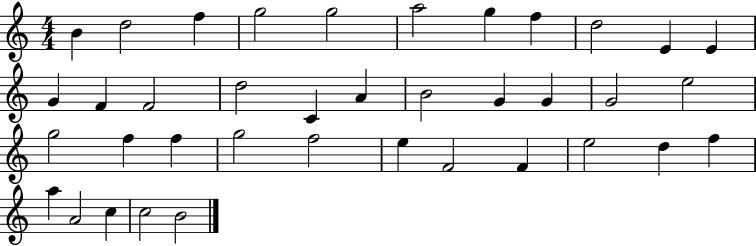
X:1
T:
M:4/4
L:1/8
K:C
B2 d4 f2 | g4 g4 | a4 g2 f2 | d4 E2 E2 |
G2 F2 F4 | d4 C2 A2 | B4 G2 G2 | G4 e4 |
g4 f2 f2 | g4 f4 | e2 F4 F2 | e4 d2 f2 |
a2 A4 c2 | c4 B4 |]